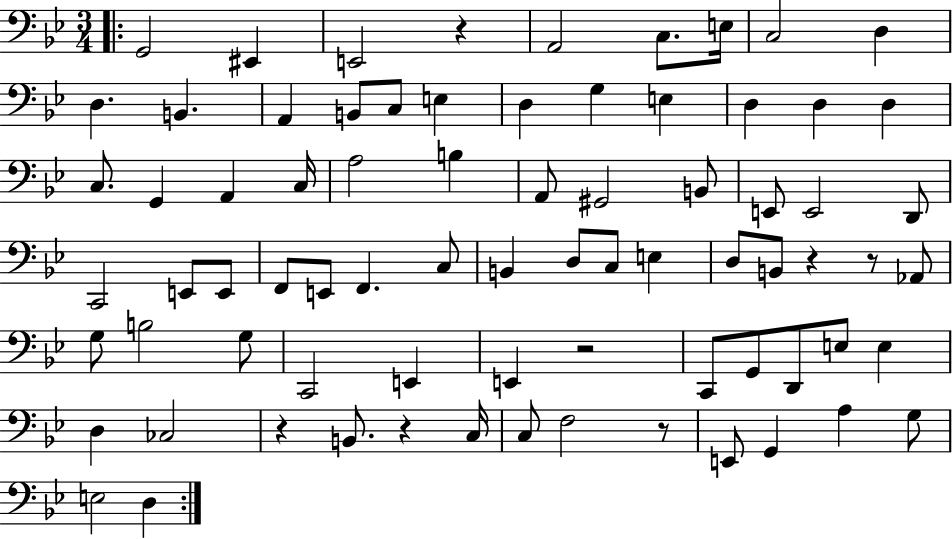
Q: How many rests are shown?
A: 7